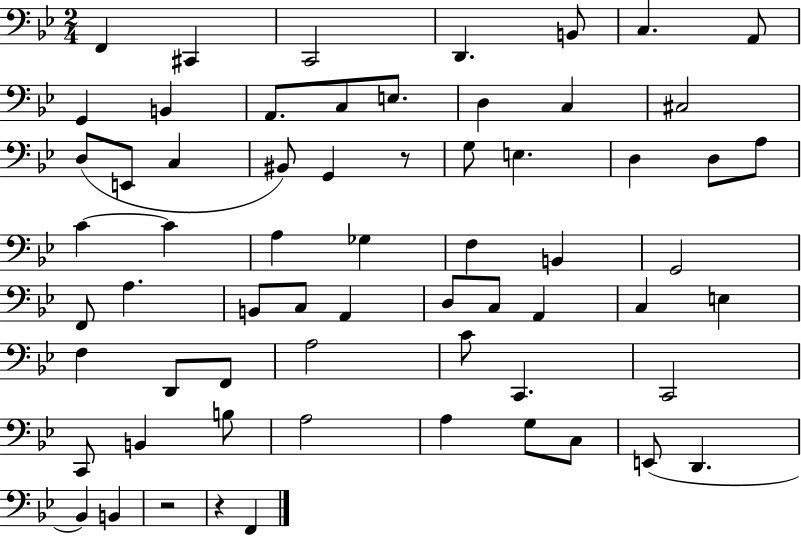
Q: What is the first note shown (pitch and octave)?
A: F2